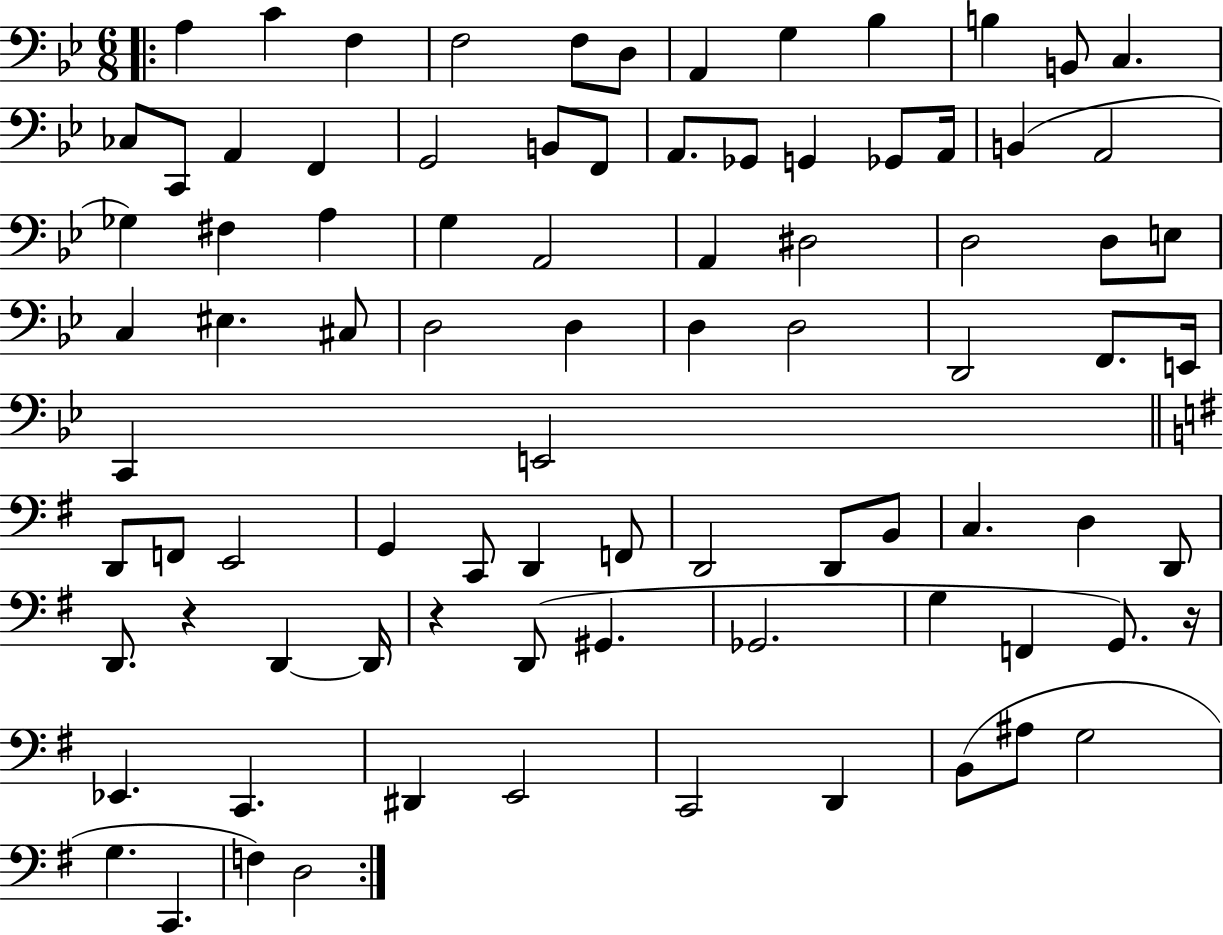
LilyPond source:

{
  \clef bass
  \numericTimeSignature
  \time 6/8
  \key bes \major
  \repeat volta 2 { \bar ".|:" a4 c'4 f4 | f2 f8 d8 | a,4 g4 bes4 | b4 b,8 c4. | \break ces8 c,8 a,4 f,4 | g,2 b,8 f,8 | a,8. ges,8 g,4 ges,8 a,16 | b,4( a,2 | \break ges4) fis4 a4 | g4 a,2 | a,4 dis2 | d2 d8 e8 | \break c4 eis4. cis8 | d2 d4 | d4 d2 | d,2 f,8. e,16 | \break c,4 e,2 | \bar "||" \break \key g \major d,8 f,8 e,2 | g,4 c,8 d,4 f,8 | d,2 d,8 b,8 | c4. d4 d,8 | \break d,8. r4 d,4~ d,16 | r4 d,8( gis,4. | ges,2. | g4 f,4 g,8.) r16 | \break ees,4. c,4. | dis,4 e,2 | c,2 d,4 | b,8( ais8 g2 | \break g4. c,4. | f4) d2 | }
}